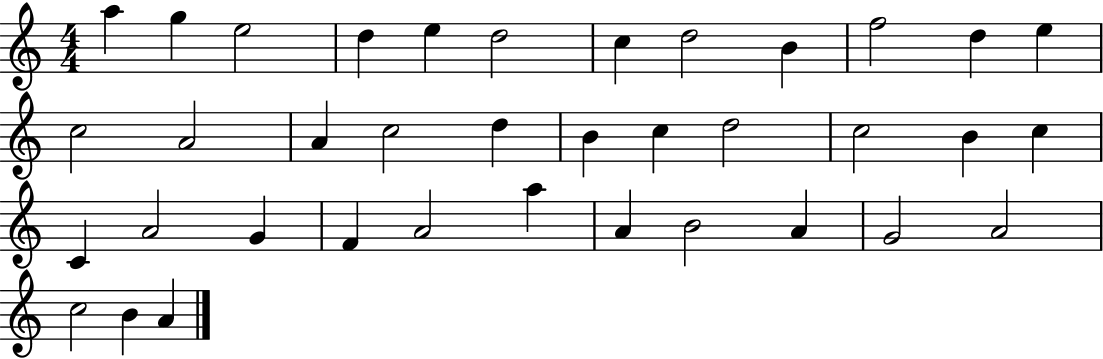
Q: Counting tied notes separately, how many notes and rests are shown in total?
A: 37